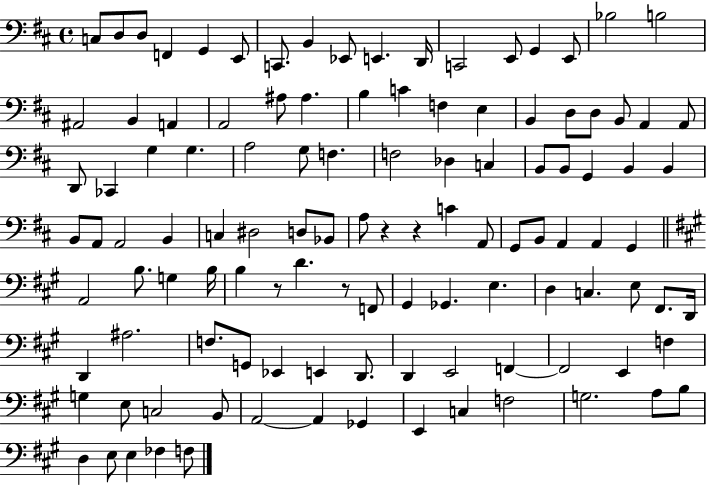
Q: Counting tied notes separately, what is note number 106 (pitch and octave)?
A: D3